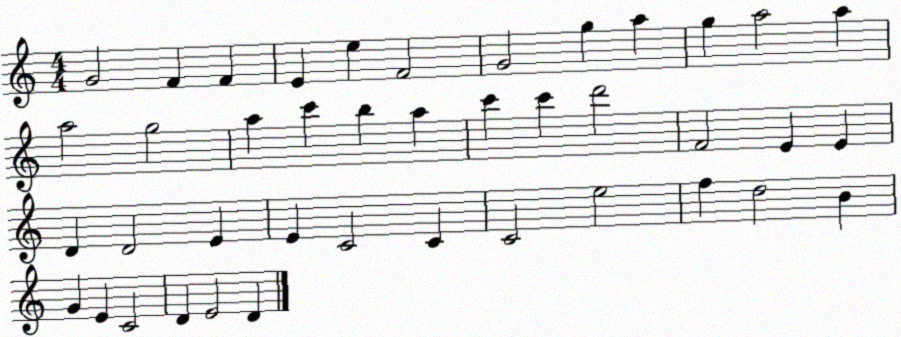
X:1
T:
M:4/4
L:1/8
K:C
G4 F2 F2 | E2 e2 F4 | G4 g2 a2 | g2 a4 a2 |
a4 g4 | a2 c'2 b2 a2 | c'2 c'2 d'4 | F4 E2 E2 |
D2 D4 E2 | E2 C4 C2 | C4 e4 | f2 d4 B2 |
G2 E2 C4 | D2 E4 D2 |]